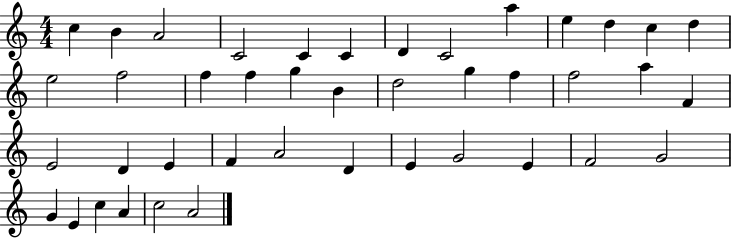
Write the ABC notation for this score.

X:1
T:
M:4/4
L:1/8
K:C
c2 B2 A4 | C4 C2 C2 | D2 C4 a2 | e2 d2 c2 d2 |
e4 f4 | f2 f2 g2 B2 | d4 g2 f2 | f4 a2 F2 |
E4 D2 E2 | F2 A4 D2 | E2 G4 E2 | F4 G4 |
G2 E2 c2 A2 | c4 A4 |]